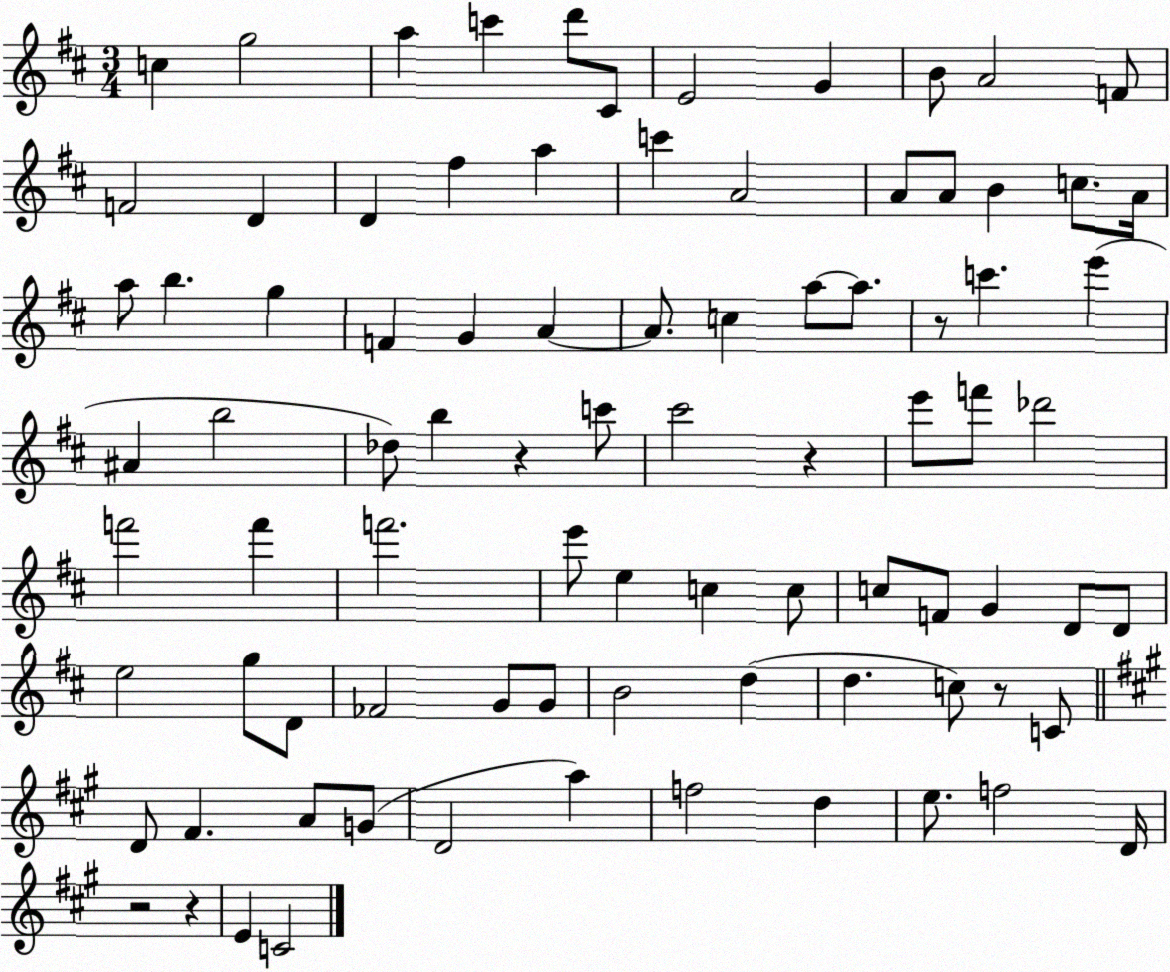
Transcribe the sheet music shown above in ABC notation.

X:1
T:
M:3/4
L:1/8
K:D
=c2 g4 | a2 =c'2 d' ^C | E4 G2 | B A4 =F |
=F4 D2 | D2 f2 a2 | =c'2 A4 | A A B2 =c3/2 A/2 |
a b3 g2 | =F2 G2 A2- | A3/2 =c2 a- a3/2 | z =c'3 (e'2 |
^A2 b4 | _d) b2 z2 =c' | c'4 z2 | e' =f' _d'4 |
=f'4 =f'2 | =f'6 | e' e2 =c2 =c | =c =F G2 D D |
e4 g D | _F4 G G | B4 (d2 | d3 =c) z =C ||
K:A
D F3 A (=G | D4 a2) | =f4 d2 | e3/2 =f4 D/2 |
z4 z2 | E2 =C4 |]